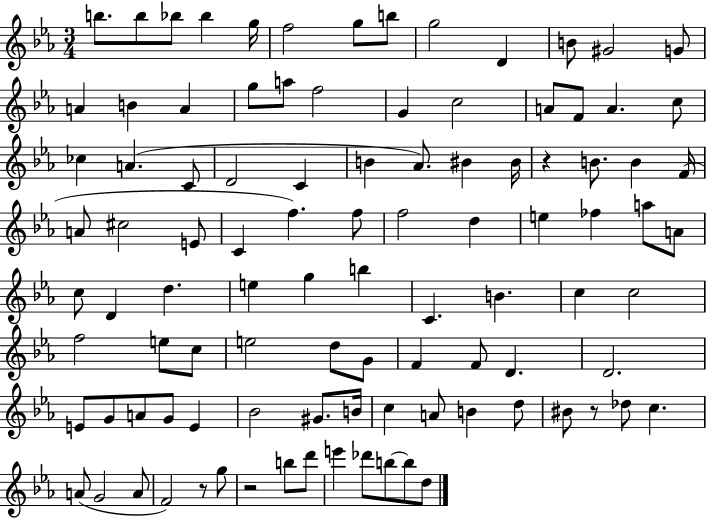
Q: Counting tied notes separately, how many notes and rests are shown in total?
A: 100